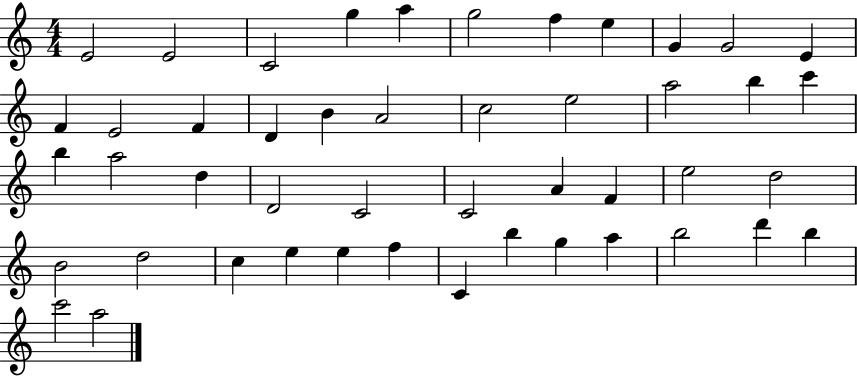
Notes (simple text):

E4/h E4/h C4/h G5/q A5/q G5/h F5/q E5/q G4/q G4/h E4/q F4/q E4/h F4/q D4/q B4/q A4/h C5/h E5/h A5/h B5/q C6/q B5/q A5/h D5/q D4/h C4/h C4/h A4/q F4/q E5/h D5/h B4/h D5/h C5/q E5/q E5/q F5/q C4/q B5/q G5/q A5/q B5/h D6/q B5/q C6/h A5/h